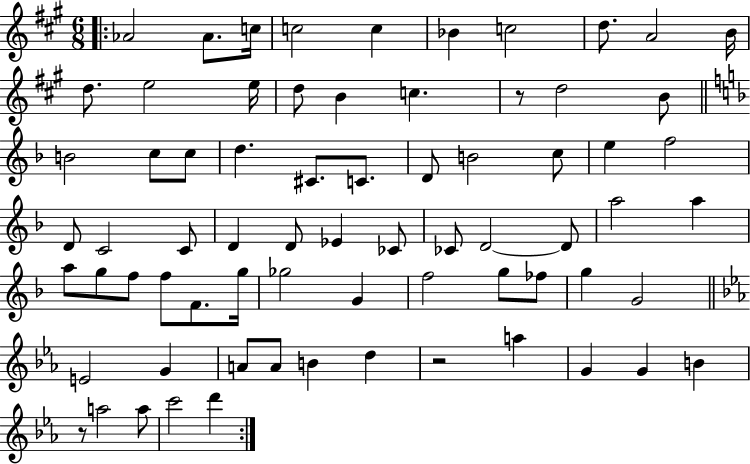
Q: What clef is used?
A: treble